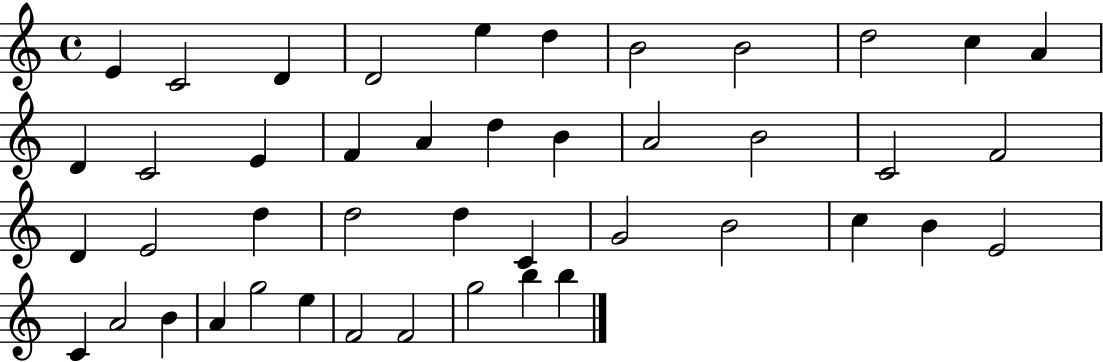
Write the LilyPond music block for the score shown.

{
  \clef treble
  \time 4/4
  \defaultTimeSignature
  \key c \major
  e'4 c'2 d'4 | d'2 e''4 d''4 | b'2 b'2 | d''2 c''4 a'4 | \break d'4 c'2 e'4 | f'4 a'4 d''4 b'4 | a'2 b'2 | c'2 f'2 | \break d'4 e'2 d''4 | d''2 d''4 c'4 | g'2 b'2 | c''4 b'4 e'2 | \break c'4 a'2 b'4 | a'4 g''2 e''4 | f'2 f'2 | g''2 b''4 b''4 | \break \bar "|."
}